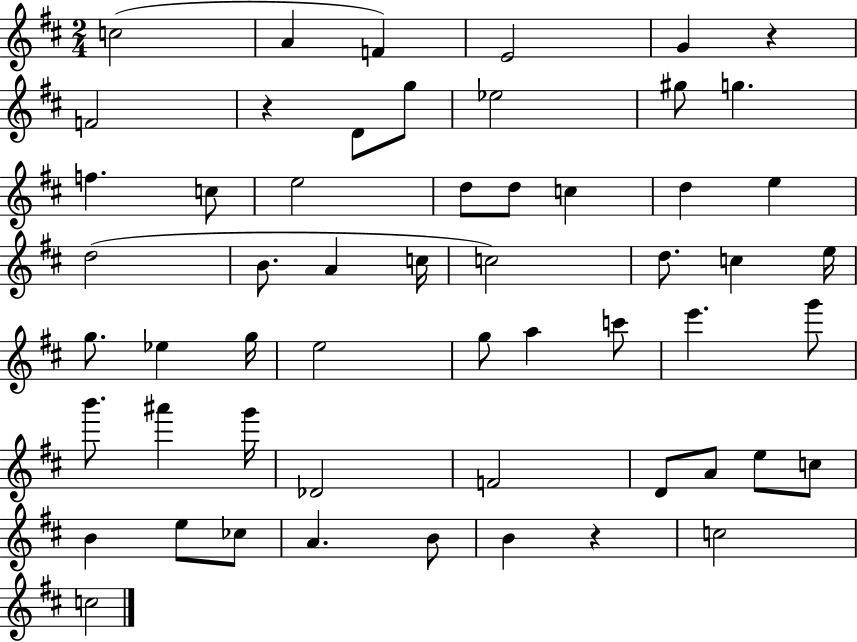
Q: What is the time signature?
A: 2/4